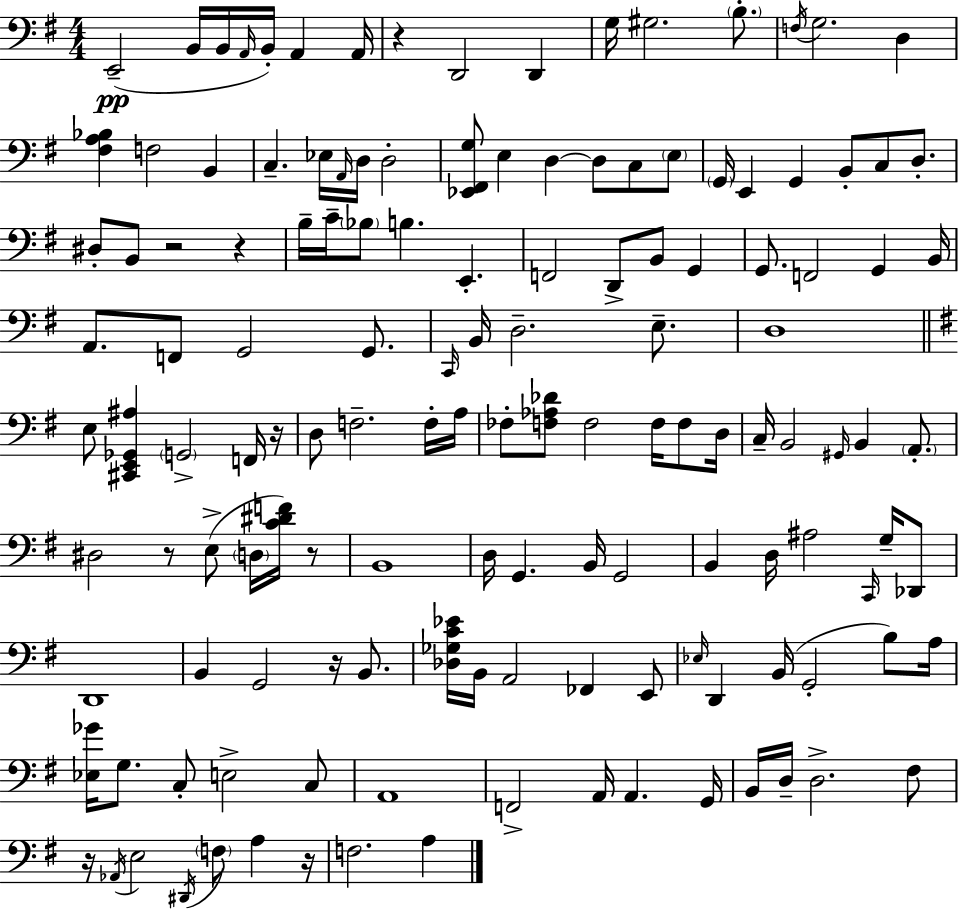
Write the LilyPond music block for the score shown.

{
  \clef bass
  \numericTimeSignature
  \time 4/4
  \key g \major
  e,2--(\pp b,16 b,16 \grace { a,16 }) b,16-. a,4 a,16 | r4 d,2 d,4 | g16 gis2. \parenthesize b8.-. | \acciaccatura { f16 } g2. d4 | \break <fis a bes>4 f2 b,4 | c4.-- ees16 \grace { a,16 } d16 d2-. | <ees, fis, g>8 e4 d4~ d8 c8 \parenthesize e8 | \parenthesize g,16 e,4 g,4 b,8-. c8 d8.-. | \break dis8-. b,8 r2 r4 | b16-- c'16-- \parenthesize bes8 b4. e,4.-. | f,2 d,8-> b,8 g,4 | g,8. f,2 g,4 b,16 | \break a,8. f,8 g,2 g,8. | \grace { c,16 } b,16 d2.-- e8.-- | d1 | \bar "||" \break \key e \minor e8 <cis, e, ges, ais>4 \parenthesize g,2-> f,16 r16 | d8 f2.-- f16-. a16 | fes8-. <f aes des'>8 f2 f16 f8 d16 | c16-- b,2 \grace { gis,16 } b,4 \parenthesize a,8.-. | \break dis2 r8 e8->( \parenthesize d16 <c' dis' f'>16) r8 | b,1 | d16 g,4. b,16 g,2 | b,4 d16 ais2 \grace { c,16 } g16-- des,8 | \break d,1 | b,4 g,2 r16 b,8. | <des ges c' ees'>16 b,16 a,2 fes,4 e,8 | \grace { ees16 } d,4 b,16( g,2-. b8) a16 | \break <ees ges'>16 g8. c8-. e2-> c8 | a,1 | f,2-> a,16 a,4. g,16 | b,16 d16-- d2.-> fis8 | \break r16 \acciaccatura { aes,16 } e2 \acciaccatura { dis,16 } \parenthesize f8 a4 r16 | f2. a4 | \bar "|."
}